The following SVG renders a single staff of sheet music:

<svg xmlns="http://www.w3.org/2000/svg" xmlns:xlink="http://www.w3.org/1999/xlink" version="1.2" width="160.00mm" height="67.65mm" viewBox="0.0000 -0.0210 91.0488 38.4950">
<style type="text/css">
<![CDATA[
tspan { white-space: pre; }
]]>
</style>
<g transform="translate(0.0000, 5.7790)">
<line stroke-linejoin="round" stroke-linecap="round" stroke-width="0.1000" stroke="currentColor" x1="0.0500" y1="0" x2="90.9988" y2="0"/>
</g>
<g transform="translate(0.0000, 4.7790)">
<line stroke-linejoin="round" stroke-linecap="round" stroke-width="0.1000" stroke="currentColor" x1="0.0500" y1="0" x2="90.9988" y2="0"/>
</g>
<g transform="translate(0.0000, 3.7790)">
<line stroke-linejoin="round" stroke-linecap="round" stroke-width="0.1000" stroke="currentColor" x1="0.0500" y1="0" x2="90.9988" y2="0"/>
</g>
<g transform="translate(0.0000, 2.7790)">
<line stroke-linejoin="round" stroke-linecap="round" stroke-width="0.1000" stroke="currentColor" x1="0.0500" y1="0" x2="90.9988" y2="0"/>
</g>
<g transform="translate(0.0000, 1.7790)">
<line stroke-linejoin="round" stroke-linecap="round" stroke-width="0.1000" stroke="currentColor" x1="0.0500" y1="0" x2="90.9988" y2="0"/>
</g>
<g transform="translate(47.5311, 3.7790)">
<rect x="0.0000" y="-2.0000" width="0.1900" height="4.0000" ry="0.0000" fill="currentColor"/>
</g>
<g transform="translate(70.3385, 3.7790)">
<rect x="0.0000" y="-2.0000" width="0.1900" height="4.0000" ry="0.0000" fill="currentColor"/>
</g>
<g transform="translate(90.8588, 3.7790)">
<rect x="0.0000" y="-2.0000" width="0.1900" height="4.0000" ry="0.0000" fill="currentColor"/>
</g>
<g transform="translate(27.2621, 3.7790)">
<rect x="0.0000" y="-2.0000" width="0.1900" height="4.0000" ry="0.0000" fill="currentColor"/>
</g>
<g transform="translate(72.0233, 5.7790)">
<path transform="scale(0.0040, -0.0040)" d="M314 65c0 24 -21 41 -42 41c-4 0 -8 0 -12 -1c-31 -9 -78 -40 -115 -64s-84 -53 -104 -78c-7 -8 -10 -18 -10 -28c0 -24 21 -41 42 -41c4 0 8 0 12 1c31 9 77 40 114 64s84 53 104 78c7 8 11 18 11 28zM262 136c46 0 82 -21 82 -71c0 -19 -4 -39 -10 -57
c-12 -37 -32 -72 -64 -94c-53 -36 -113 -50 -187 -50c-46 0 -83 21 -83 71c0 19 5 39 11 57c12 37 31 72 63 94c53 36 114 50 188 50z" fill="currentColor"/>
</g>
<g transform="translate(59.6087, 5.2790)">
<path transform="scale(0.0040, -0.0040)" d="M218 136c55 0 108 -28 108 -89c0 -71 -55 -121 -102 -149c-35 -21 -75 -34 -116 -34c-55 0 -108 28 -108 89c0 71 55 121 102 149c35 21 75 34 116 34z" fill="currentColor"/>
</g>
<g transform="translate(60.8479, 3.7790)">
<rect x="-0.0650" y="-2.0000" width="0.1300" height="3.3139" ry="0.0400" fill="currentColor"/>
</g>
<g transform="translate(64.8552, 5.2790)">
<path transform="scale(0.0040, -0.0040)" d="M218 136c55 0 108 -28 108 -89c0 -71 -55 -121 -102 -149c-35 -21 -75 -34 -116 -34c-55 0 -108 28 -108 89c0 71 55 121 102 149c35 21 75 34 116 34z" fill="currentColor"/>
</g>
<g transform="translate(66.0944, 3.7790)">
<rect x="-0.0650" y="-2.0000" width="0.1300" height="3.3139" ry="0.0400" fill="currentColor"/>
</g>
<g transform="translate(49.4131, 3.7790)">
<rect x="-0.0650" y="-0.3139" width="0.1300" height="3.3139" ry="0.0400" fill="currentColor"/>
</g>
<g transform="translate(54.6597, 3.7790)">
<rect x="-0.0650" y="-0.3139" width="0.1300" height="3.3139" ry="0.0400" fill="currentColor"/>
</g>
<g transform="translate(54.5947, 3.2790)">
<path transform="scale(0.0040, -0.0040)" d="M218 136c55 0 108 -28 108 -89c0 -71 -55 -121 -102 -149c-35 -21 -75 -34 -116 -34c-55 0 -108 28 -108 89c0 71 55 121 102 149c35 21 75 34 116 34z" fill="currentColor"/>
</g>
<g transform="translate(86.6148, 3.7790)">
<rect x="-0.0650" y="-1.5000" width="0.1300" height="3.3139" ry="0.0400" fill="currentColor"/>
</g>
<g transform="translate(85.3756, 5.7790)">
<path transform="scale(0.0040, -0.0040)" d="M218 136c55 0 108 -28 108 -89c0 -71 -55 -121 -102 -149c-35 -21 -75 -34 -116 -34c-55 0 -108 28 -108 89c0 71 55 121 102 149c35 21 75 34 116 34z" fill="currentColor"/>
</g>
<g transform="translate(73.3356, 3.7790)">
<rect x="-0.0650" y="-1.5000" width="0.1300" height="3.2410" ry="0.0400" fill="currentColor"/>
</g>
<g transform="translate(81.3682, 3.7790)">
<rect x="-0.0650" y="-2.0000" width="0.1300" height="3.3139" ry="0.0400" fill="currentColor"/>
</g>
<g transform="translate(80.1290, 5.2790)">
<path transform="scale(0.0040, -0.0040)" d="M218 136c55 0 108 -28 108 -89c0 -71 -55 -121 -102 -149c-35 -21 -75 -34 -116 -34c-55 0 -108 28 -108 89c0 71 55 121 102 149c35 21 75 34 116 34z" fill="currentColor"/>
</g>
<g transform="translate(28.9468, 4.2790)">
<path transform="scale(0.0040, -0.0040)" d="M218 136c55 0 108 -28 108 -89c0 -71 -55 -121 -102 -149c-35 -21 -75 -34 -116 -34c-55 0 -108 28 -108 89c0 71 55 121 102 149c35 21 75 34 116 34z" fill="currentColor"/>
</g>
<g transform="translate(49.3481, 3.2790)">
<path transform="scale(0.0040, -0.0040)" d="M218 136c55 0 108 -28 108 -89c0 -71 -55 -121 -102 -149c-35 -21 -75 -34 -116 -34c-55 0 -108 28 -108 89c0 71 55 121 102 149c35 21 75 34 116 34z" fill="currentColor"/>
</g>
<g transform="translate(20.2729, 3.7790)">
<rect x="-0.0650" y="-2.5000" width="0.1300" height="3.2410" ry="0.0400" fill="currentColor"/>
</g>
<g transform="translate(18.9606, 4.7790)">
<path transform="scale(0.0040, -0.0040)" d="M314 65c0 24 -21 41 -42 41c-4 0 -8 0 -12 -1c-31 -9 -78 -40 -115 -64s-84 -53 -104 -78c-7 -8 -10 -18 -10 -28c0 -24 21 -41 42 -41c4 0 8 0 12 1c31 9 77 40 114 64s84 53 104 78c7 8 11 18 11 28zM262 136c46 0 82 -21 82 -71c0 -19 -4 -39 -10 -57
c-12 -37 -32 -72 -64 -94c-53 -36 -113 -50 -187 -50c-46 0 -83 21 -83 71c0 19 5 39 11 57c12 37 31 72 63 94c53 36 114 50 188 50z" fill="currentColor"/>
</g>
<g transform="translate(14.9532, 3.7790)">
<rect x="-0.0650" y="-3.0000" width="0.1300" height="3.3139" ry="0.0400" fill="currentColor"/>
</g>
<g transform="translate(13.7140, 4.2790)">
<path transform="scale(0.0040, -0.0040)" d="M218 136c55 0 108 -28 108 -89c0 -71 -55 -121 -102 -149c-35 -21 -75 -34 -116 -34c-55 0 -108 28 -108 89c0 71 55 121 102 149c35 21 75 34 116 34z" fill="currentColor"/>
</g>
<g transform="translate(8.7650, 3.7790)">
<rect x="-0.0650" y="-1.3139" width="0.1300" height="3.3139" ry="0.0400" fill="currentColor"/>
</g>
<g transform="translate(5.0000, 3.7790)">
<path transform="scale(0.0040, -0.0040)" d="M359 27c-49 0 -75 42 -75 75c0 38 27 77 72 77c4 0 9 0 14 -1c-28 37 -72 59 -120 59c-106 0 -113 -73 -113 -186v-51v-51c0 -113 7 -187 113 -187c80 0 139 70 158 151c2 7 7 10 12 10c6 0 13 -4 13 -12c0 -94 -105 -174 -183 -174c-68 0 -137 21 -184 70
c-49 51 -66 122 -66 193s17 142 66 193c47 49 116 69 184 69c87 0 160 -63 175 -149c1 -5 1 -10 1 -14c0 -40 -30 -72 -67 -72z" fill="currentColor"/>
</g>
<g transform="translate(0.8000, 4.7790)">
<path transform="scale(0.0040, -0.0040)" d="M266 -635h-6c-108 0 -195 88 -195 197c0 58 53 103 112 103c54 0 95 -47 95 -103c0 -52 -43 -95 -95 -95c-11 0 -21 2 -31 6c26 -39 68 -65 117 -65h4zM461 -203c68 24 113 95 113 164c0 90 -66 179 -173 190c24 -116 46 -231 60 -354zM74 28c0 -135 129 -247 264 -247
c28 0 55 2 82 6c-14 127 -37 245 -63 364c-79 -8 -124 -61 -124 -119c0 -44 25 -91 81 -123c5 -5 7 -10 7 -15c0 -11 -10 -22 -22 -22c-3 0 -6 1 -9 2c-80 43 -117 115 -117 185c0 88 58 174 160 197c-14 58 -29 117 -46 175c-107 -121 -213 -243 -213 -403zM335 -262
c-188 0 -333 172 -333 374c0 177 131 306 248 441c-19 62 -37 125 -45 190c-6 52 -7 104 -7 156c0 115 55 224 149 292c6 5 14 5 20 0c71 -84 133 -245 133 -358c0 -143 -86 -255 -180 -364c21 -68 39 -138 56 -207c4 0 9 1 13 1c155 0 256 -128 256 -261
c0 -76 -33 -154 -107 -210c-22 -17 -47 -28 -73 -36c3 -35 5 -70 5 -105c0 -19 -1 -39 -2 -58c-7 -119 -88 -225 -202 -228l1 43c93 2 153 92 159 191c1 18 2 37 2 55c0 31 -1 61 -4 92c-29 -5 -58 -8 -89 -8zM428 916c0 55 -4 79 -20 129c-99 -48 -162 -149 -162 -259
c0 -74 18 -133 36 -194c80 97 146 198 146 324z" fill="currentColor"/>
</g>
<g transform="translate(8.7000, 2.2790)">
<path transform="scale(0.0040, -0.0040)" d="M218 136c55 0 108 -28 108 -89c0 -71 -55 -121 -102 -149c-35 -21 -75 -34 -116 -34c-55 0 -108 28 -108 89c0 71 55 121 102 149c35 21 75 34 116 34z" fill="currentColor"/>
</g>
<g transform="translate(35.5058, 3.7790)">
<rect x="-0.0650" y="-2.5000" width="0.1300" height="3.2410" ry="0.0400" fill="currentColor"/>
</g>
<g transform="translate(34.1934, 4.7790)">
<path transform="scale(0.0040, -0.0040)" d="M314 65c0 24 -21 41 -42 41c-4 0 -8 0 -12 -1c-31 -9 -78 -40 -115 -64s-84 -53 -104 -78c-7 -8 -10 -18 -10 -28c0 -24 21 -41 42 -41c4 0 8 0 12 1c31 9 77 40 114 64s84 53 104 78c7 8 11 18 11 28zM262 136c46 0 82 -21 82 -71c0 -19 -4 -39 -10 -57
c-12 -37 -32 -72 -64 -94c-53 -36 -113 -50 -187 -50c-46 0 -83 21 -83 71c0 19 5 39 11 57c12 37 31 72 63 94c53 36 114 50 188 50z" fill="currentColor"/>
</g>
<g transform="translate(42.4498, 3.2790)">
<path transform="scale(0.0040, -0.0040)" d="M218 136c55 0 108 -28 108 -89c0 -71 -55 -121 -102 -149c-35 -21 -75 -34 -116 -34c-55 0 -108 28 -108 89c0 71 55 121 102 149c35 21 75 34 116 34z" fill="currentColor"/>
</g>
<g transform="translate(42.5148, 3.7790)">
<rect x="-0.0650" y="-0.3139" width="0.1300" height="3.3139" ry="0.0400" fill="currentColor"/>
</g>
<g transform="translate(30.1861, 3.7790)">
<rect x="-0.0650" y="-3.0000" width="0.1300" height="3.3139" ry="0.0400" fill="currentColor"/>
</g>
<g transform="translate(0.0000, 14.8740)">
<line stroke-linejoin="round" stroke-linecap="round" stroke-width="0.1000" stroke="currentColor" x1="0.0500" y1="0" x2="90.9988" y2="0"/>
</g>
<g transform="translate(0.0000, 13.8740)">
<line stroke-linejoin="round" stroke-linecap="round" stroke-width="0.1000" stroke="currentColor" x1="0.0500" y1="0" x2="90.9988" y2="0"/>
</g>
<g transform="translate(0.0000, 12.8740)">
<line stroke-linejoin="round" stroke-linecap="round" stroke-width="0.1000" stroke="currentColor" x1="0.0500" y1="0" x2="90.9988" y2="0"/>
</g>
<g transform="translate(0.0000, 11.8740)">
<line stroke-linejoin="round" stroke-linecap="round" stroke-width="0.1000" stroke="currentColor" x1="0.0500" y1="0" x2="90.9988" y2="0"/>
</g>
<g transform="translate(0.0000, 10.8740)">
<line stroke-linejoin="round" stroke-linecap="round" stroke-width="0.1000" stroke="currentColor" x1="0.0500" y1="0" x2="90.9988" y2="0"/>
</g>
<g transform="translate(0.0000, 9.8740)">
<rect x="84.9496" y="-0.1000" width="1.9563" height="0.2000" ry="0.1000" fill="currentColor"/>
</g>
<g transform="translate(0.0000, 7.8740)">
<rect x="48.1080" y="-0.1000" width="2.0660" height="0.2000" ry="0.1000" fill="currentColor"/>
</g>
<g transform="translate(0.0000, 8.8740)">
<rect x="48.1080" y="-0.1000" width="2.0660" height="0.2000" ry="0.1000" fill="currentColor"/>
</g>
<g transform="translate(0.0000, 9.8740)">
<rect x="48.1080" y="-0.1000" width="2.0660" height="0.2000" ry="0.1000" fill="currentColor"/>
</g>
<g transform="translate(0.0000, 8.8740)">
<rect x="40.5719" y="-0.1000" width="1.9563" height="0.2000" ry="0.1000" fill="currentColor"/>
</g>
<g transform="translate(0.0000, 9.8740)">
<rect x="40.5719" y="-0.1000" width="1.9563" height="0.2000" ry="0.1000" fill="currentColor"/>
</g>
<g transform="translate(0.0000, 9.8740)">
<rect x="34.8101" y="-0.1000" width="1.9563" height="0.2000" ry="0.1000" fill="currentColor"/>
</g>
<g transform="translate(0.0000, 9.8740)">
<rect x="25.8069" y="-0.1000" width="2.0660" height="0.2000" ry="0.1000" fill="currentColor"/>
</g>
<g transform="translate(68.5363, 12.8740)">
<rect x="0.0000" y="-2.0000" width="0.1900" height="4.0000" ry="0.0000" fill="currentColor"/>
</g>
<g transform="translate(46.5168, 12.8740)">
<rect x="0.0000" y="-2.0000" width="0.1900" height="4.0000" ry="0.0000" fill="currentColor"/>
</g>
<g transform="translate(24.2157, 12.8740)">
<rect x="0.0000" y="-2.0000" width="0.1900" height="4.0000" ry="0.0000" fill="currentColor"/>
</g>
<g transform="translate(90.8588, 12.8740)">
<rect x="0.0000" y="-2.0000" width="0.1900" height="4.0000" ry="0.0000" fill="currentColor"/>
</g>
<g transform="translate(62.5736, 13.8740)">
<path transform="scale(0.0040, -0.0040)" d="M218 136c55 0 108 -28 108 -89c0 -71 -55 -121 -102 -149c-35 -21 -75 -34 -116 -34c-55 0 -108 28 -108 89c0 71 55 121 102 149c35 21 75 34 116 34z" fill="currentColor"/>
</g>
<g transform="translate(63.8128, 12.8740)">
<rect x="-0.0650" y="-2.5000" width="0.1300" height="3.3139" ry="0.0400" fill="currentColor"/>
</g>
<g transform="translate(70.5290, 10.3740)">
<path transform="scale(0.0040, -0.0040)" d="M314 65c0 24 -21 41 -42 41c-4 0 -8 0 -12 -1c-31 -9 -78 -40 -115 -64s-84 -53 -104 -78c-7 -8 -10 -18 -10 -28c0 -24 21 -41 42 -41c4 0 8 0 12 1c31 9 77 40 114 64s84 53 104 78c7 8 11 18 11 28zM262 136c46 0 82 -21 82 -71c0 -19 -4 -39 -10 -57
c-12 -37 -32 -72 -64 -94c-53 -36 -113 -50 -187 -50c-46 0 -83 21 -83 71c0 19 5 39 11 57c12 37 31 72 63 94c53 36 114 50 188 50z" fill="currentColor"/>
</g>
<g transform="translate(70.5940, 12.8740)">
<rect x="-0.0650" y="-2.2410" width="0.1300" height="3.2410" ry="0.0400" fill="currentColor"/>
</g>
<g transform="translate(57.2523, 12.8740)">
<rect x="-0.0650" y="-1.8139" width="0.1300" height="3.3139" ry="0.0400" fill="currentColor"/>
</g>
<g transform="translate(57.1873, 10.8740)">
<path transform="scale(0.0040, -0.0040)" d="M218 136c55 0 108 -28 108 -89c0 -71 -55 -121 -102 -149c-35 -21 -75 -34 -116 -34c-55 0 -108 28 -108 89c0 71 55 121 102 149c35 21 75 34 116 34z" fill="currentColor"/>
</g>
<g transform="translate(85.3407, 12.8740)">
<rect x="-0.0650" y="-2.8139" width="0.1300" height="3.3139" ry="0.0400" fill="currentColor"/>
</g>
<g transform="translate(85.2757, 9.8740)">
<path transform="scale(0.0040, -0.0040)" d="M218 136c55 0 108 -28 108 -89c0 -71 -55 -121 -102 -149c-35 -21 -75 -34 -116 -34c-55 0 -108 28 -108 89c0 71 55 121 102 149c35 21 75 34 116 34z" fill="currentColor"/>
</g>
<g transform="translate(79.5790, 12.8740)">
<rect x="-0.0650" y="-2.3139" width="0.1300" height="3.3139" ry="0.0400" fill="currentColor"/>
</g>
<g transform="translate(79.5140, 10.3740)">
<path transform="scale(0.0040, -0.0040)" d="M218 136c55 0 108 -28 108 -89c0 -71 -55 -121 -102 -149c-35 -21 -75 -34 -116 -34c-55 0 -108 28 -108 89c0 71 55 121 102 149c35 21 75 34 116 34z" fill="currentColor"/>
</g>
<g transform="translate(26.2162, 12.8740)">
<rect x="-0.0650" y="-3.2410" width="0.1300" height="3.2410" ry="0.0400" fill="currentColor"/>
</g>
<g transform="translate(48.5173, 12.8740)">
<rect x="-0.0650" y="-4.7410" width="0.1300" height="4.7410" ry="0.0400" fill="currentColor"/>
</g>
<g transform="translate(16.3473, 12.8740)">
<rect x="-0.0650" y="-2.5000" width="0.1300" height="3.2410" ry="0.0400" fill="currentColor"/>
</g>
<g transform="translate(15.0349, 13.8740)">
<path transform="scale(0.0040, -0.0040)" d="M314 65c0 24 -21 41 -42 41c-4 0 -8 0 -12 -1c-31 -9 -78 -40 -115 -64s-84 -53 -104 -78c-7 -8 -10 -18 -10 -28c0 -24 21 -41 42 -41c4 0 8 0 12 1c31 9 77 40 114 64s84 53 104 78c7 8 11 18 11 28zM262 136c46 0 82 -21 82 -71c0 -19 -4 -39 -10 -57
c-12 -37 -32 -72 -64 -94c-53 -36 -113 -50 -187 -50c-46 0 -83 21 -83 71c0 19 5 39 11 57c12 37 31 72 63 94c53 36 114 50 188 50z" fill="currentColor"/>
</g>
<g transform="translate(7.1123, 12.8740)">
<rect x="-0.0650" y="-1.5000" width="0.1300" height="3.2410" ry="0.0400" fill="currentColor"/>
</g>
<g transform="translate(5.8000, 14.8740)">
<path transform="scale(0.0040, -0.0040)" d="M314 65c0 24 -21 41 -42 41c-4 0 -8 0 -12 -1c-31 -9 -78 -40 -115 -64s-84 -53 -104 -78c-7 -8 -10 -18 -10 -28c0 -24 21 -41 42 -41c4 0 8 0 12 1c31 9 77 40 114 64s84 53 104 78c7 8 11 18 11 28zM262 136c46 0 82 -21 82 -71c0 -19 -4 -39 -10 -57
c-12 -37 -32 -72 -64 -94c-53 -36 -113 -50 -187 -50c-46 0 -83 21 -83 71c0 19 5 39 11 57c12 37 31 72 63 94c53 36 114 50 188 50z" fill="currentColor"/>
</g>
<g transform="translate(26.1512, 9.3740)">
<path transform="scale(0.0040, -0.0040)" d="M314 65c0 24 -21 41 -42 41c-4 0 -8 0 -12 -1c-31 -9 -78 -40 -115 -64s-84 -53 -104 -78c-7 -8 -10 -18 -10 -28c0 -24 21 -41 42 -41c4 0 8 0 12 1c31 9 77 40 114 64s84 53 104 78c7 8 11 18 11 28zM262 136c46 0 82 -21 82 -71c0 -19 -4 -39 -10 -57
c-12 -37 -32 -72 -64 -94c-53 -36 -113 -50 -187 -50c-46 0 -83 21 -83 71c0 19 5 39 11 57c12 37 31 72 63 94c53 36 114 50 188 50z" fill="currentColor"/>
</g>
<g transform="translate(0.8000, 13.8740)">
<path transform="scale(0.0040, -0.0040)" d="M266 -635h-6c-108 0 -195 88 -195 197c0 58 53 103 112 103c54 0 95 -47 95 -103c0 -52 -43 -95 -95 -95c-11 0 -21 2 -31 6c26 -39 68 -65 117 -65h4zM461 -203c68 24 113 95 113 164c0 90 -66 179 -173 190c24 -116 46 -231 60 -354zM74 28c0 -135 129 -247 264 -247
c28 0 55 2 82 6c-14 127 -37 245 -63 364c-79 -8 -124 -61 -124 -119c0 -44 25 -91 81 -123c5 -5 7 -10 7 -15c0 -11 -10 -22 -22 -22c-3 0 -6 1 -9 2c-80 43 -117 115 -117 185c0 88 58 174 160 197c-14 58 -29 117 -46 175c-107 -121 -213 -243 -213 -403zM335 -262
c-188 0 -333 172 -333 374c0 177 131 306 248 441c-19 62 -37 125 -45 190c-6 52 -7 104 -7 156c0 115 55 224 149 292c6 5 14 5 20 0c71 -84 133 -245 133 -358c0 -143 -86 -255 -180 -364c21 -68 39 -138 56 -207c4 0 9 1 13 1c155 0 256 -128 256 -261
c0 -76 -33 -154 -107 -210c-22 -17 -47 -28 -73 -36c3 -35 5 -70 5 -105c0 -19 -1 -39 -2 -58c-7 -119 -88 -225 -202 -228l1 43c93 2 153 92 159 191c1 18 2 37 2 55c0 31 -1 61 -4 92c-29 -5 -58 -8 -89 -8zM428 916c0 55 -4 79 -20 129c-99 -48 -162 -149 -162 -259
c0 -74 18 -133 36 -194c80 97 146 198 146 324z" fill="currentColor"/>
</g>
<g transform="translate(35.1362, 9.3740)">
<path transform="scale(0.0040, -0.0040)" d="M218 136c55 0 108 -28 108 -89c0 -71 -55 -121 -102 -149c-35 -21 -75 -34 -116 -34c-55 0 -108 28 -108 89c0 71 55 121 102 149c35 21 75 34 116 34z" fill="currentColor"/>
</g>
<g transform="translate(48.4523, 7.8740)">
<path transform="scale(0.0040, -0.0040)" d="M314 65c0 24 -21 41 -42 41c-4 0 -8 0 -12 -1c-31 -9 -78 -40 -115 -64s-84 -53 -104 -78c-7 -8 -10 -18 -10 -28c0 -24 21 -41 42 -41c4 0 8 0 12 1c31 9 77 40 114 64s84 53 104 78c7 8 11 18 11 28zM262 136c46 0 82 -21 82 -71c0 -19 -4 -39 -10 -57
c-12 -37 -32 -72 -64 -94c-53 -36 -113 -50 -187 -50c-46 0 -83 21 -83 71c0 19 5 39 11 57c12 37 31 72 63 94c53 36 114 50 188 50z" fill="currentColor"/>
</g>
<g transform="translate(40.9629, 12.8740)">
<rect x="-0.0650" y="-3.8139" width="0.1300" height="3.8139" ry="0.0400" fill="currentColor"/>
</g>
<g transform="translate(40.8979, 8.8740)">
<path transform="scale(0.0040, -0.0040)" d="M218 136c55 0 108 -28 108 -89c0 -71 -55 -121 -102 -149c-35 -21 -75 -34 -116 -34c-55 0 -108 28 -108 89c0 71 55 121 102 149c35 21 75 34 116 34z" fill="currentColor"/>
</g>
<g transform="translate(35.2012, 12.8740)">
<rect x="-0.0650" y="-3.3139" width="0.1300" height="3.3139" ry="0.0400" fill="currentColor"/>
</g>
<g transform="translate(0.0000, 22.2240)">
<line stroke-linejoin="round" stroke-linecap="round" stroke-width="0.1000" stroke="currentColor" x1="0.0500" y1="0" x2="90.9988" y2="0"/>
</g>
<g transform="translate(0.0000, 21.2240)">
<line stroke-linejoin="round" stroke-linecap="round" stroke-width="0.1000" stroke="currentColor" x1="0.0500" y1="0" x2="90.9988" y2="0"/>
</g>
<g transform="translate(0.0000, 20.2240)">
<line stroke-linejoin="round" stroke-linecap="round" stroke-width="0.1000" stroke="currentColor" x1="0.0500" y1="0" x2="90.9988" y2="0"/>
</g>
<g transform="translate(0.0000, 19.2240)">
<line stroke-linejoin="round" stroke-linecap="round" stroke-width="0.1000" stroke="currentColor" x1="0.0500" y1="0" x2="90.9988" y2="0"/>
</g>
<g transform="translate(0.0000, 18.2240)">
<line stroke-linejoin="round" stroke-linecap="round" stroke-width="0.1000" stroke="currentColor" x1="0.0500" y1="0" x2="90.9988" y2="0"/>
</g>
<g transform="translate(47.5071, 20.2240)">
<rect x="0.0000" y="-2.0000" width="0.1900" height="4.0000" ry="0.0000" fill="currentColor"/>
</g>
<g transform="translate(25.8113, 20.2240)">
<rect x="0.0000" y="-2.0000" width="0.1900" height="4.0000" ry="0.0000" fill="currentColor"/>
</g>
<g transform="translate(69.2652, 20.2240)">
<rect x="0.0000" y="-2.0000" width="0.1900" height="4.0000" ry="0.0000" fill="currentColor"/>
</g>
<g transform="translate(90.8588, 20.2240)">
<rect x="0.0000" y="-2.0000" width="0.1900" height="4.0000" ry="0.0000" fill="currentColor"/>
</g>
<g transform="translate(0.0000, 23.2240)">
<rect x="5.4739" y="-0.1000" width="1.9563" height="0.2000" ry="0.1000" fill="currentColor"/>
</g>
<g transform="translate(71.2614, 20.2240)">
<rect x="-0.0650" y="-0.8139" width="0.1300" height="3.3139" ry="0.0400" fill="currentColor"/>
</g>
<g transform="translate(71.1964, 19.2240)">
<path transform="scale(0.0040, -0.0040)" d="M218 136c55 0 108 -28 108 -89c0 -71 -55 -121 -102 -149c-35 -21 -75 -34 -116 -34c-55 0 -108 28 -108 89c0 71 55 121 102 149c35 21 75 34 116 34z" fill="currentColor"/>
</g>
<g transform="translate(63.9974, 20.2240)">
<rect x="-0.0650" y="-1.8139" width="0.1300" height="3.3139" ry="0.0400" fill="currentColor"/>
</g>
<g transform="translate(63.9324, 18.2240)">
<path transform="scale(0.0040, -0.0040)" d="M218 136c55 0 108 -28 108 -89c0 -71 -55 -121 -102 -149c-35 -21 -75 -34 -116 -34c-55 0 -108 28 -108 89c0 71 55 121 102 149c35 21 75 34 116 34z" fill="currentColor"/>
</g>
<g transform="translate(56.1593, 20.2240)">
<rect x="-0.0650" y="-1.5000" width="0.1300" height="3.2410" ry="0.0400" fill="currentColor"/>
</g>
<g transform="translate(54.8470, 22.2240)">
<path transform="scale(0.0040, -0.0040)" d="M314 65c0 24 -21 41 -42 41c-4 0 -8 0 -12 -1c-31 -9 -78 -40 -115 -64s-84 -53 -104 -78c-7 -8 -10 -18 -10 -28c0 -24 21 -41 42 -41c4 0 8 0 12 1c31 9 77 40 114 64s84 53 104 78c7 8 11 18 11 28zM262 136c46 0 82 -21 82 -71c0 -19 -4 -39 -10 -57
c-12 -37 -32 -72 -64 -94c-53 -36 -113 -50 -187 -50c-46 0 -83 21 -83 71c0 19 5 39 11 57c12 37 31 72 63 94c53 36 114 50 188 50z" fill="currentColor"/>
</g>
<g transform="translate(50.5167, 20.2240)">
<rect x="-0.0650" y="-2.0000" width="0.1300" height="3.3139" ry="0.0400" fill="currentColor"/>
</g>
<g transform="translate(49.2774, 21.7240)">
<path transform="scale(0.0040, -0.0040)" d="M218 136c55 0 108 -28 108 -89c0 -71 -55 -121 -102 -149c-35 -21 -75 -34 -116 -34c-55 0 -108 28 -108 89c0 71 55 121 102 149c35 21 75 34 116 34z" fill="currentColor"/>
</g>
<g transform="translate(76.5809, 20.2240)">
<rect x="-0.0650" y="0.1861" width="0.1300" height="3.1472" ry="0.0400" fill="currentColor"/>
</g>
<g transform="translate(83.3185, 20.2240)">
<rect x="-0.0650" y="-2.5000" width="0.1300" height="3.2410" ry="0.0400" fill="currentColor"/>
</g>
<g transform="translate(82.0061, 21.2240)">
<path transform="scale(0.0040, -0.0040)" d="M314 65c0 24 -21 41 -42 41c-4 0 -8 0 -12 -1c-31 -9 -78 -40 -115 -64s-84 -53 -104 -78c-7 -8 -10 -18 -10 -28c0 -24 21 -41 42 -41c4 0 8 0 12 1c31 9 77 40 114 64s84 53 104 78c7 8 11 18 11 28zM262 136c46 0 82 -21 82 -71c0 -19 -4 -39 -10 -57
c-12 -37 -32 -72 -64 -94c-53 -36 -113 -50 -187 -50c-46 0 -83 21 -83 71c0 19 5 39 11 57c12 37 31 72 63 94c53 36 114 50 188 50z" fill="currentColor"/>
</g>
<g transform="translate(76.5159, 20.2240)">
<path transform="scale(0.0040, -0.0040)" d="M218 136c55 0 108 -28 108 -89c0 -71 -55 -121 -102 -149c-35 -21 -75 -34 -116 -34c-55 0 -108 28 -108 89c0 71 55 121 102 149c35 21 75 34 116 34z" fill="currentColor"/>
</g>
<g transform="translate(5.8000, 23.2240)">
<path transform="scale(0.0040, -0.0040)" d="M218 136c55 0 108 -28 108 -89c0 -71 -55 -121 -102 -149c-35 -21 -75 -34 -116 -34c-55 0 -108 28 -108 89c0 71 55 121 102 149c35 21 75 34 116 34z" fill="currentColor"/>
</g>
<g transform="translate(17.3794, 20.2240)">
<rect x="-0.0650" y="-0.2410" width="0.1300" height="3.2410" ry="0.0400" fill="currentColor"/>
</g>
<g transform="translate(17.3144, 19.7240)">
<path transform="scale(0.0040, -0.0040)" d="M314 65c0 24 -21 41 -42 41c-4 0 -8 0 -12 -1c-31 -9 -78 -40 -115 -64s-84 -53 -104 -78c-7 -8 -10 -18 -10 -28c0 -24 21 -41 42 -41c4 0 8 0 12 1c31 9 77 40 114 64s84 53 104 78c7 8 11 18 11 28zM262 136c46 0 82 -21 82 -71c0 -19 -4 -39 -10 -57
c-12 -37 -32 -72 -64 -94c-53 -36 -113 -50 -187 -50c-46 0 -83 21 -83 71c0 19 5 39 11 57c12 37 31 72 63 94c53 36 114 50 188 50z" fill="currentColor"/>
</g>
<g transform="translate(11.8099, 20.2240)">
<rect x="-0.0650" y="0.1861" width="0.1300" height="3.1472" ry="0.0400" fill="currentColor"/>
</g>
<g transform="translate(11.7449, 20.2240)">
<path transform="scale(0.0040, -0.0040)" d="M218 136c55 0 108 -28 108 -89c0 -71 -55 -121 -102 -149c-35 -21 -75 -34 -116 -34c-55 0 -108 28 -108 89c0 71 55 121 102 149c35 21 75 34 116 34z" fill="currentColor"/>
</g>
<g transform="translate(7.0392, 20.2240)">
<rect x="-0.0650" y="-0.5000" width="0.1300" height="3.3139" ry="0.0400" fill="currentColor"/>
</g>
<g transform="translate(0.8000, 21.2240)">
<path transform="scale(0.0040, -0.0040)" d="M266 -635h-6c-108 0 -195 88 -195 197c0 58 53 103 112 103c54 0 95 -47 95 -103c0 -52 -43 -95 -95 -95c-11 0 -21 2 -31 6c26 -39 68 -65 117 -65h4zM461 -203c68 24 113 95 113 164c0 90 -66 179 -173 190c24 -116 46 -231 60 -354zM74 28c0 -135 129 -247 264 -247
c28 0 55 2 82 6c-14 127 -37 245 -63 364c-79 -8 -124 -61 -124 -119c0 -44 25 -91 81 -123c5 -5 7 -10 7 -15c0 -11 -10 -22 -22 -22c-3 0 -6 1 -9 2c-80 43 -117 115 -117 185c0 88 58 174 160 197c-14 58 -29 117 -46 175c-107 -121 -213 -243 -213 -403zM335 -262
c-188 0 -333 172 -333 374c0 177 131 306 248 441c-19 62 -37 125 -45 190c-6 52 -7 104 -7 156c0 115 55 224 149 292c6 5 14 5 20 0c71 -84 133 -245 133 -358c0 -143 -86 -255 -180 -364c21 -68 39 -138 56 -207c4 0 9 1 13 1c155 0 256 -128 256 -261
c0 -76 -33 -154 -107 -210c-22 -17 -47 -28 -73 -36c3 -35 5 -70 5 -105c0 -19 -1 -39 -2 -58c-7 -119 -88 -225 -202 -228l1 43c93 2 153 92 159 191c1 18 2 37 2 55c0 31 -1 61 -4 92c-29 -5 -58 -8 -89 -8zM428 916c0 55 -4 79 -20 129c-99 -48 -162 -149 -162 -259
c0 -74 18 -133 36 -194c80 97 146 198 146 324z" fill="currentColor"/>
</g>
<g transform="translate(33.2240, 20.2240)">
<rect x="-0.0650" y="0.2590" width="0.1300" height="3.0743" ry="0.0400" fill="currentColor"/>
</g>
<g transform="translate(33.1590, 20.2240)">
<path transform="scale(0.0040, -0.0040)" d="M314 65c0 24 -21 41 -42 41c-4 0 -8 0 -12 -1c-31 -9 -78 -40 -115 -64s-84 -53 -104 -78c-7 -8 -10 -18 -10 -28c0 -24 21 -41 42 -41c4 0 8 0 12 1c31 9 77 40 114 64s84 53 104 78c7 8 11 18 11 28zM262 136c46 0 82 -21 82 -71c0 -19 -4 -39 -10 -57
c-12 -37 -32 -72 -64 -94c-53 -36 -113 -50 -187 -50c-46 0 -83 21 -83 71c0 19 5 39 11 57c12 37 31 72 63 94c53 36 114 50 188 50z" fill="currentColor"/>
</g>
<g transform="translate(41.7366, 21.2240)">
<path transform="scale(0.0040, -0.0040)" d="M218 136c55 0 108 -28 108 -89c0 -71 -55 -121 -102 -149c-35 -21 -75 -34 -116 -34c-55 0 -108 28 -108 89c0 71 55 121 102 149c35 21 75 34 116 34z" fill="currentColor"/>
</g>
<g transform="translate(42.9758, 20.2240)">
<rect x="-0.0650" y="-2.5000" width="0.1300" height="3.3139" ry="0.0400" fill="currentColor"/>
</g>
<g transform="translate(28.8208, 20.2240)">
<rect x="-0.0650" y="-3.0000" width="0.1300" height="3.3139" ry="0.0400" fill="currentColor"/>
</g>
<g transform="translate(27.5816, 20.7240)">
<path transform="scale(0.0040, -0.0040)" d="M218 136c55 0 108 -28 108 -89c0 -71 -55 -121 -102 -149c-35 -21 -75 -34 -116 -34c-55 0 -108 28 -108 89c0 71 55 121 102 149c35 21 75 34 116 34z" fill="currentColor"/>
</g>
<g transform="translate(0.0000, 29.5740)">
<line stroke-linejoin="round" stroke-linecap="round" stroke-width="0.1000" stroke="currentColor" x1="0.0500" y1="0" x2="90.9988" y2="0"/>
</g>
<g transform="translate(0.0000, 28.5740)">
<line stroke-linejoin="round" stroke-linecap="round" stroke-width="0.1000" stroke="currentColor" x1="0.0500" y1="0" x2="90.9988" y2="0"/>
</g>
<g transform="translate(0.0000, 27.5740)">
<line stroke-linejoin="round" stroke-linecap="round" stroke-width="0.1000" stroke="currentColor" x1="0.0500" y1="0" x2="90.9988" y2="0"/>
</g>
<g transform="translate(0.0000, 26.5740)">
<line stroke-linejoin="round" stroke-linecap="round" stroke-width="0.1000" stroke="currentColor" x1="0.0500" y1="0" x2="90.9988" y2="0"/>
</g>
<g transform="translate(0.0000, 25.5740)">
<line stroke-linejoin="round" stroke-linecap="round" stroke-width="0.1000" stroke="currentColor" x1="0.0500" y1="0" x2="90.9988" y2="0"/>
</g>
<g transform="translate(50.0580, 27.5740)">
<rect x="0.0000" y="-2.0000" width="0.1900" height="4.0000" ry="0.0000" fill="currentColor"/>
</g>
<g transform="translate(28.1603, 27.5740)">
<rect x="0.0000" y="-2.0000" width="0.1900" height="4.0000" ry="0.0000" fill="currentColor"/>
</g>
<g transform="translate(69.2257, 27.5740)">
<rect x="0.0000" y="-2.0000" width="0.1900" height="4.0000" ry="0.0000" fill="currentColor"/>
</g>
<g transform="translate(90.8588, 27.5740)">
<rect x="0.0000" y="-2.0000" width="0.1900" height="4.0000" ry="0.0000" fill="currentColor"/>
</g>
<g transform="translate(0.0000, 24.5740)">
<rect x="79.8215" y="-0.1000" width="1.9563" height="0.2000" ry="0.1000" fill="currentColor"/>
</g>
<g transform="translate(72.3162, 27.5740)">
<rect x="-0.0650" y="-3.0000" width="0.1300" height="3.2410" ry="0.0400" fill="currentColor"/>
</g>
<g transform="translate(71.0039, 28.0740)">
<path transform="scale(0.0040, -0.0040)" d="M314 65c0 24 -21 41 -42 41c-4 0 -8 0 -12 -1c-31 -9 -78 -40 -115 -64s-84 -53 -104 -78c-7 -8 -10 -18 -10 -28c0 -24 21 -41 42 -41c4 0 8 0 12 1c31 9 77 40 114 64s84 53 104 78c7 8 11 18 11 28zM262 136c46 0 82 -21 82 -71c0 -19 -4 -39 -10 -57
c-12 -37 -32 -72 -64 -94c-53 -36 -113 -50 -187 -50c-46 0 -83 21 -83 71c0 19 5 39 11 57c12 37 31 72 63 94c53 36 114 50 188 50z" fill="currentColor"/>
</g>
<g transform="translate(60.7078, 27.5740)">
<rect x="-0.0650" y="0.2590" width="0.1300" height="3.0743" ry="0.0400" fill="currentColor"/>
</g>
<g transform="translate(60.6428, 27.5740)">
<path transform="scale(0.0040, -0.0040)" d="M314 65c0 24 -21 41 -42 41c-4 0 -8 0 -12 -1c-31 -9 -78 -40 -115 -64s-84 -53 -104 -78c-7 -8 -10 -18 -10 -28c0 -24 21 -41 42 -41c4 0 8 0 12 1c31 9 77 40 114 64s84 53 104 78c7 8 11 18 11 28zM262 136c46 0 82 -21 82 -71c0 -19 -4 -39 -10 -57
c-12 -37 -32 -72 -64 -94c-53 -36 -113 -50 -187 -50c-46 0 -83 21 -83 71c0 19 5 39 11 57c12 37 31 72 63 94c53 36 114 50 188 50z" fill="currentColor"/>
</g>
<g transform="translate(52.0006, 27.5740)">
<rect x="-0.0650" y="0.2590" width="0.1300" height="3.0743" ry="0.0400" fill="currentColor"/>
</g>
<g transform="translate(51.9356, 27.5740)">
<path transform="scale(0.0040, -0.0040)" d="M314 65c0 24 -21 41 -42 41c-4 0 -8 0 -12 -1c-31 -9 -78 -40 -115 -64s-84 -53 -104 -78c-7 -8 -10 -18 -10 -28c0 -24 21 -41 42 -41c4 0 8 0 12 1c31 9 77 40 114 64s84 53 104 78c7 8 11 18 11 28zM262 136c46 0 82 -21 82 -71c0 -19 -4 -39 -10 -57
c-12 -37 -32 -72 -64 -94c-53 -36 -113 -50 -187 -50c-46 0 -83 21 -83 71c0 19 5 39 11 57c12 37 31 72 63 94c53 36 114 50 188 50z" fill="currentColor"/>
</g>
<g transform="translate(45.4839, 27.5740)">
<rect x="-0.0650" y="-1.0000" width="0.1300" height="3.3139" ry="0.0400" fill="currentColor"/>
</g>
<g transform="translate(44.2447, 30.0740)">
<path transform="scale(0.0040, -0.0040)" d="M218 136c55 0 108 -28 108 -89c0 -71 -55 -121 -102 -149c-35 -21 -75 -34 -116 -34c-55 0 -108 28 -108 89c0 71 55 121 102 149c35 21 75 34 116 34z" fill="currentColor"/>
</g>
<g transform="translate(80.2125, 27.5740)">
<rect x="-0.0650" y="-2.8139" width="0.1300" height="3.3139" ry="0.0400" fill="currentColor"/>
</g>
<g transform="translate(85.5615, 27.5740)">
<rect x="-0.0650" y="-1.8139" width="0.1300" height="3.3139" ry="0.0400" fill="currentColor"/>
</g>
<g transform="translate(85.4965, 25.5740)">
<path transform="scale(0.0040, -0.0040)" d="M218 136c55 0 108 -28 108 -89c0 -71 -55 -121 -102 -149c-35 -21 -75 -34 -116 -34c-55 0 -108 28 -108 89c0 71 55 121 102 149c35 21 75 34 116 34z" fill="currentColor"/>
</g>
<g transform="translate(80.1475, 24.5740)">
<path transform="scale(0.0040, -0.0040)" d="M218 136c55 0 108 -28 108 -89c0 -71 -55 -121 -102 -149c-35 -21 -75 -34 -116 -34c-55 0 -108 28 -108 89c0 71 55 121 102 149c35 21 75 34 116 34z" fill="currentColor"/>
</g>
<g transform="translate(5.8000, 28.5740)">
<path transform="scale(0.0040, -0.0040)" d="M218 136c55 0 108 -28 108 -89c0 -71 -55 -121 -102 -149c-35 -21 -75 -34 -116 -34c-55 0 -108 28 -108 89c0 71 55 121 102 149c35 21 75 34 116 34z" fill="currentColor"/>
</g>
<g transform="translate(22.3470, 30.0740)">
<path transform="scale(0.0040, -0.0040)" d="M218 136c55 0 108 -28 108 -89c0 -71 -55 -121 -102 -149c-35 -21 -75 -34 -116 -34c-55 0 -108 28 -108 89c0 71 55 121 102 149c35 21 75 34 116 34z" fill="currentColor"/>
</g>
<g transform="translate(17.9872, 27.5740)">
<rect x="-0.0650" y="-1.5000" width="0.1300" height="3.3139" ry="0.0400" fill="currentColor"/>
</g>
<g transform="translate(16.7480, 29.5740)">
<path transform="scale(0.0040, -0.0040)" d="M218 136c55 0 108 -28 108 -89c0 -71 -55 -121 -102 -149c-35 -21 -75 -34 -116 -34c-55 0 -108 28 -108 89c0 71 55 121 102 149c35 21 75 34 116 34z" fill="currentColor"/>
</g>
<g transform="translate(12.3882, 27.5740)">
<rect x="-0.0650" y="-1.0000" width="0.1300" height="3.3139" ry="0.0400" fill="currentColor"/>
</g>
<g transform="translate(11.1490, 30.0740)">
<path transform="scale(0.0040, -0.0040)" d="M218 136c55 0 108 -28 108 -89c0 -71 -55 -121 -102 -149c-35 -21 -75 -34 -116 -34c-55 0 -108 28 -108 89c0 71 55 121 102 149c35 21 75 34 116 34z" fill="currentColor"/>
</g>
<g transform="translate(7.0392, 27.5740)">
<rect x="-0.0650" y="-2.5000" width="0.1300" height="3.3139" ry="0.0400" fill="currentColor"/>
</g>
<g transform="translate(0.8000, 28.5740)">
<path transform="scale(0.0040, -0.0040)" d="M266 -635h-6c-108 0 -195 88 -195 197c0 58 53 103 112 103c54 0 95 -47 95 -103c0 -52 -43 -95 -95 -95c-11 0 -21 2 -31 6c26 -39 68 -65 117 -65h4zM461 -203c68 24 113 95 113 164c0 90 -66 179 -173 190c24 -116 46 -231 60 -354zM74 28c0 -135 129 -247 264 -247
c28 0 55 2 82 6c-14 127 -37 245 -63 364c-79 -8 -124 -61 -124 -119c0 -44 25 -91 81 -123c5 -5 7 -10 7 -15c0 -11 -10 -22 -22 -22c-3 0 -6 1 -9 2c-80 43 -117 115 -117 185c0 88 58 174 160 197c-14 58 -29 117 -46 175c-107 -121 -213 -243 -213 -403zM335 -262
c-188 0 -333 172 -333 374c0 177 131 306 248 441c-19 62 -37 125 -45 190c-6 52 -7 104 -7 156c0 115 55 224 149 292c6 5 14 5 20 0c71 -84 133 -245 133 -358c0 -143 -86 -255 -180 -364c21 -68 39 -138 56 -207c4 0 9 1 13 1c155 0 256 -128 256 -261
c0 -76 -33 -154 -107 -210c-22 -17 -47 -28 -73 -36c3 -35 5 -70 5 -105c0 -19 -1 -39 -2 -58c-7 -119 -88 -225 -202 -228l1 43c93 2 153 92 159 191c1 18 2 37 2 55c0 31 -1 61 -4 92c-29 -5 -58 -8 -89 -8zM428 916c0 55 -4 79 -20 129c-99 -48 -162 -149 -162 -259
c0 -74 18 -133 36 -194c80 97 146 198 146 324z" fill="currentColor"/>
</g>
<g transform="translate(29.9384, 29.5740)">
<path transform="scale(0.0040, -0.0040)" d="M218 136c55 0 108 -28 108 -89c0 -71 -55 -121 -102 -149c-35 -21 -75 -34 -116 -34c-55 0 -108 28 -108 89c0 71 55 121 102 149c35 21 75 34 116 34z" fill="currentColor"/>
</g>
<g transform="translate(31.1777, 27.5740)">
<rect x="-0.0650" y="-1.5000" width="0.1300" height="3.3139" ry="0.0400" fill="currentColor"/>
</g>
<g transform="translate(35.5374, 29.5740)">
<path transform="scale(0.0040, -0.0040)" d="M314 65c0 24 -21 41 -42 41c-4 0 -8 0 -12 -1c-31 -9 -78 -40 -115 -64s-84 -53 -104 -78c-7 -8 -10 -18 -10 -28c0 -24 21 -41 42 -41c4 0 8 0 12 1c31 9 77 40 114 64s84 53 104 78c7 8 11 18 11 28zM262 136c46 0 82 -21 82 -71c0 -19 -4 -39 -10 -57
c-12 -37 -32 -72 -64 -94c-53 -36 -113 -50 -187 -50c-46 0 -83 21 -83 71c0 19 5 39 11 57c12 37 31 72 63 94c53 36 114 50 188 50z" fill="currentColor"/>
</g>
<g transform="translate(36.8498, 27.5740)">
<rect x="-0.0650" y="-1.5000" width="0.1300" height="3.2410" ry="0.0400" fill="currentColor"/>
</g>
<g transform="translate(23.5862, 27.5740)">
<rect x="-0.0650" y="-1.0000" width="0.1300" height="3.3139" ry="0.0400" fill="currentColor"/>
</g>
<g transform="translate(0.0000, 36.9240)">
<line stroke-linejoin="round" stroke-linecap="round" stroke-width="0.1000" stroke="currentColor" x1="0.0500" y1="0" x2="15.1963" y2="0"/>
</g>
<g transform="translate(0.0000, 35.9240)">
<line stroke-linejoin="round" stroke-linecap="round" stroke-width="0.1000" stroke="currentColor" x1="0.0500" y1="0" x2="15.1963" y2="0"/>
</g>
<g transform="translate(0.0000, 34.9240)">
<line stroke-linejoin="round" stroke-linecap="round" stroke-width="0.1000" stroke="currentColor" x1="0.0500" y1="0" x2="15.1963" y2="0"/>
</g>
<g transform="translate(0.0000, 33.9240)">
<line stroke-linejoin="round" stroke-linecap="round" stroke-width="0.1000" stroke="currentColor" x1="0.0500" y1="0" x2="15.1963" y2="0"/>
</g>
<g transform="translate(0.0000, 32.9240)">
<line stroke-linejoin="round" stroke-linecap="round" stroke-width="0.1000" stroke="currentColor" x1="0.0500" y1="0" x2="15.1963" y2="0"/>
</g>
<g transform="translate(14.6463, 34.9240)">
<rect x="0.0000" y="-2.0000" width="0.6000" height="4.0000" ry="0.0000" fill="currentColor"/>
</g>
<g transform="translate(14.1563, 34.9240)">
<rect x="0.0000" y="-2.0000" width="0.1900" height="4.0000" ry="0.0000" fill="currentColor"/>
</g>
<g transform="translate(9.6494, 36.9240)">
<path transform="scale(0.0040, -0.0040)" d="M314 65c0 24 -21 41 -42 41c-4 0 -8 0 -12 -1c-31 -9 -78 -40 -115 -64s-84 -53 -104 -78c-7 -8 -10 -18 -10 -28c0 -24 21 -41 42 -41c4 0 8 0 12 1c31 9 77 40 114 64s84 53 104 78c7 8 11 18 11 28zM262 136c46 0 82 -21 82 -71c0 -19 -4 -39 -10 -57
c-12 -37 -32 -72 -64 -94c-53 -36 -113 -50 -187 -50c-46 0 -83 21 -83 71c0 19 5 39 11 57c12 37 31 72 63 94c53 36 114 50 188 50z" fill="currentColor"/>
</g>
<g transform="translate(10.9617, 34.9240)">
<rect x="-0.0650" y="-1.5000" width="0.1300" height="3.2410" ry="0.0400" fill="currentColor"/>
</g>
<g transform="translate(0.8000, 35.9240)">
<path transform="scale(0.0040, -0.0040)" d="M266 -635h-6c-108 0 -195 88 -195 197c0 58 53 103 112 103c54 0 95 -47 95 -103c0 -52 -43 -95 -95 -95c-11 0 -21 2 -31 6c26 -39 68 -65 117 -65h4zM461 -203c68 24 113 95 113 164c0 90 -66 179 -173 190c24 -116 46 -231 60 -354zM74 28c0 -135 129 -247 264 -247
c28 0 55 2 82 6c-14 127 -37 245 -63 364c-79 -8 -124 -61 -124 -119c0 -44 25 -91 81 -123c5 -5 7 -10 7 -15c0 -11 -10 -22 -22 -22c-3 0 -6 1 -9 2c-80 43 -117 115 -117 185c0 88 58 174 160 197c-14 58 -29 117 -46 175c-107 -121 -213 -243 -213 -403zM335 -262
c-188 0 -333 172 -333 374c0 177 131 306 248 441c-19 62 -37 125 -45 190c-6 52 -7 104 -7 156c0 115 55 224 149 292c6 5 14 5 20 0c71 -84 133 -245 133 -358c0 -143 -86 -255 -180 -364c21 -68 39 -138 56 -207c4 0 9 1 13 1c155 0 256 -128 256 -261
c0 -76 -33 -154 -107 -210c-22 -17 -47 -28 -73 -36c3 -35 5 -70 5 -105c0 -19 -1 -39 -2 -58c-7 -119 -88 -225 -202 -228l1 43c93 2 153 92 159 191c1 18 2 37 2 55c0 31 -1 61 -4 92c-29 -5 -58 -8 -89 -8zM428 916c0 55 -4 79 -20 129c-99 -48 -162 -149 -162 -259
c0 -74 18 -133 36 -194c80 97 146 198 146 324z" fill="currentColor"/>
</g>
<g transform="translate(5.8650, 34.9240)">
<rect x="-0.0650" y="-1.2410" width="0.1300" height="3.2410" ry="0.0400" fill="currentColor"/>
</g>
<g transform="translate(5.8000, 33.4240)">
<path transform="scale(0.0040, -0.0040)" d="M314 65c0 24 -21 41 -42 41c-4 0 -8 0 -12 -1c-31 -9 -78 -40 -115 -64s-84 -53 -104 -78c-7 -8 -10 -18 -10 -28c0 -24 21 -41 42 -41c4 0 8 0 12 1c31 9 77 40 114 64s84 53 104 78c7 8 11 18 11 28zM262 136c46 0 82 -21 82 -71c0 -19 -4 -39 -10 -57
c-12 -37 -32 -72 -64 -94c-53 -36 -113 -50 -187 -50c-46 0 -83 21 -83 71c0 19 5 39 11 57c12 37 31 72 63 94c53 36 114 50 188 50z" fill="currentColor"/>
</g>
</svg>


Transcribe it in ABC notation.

X:1
T:
M:C
L:1/8
K:C
e2 A2 G4 | A2 G4 c2 | c2 c2 F2 F2 | E4 F2 E2 |
E4 G4 | b4 b2 c'2 | e'4 f2 G2 | g4 g2 a2 |
C2 B2 c4 | A2 B4 G2 | F2 E4 f2 | d2 B2 G4 |
G2 D2 E2 D2 | E2 E4 D2 | B4 B4 | A4 a2 f2 |
e4 E4 |]